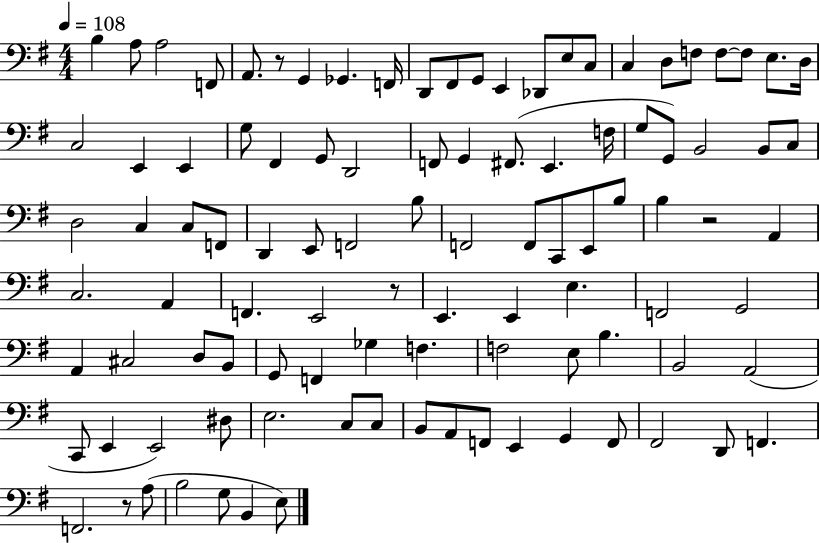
{
  \clef bass
  \numericTimeSignature
  \time 4/4
  \key g \major
  \tempo 4 = 108
  b4 a8 a2 f,8 | a,8. r8 g,4 ges,4. f,16 | d,8 fis,8 g,8 e,4 des,8 e8 c8 | c4 d8 f8 f8~ f8 e8. d16 | \break c2 e,4 e,4 | g8 fis,4 g,8 d,2 | f,8 g,4 fis,8.( e,4. f16 | g8 g,8) b,2 b,8 c8 | \break d2 c4 c8 f,8 | d,4 e,8 f,2 b8 | f,2 f,8 c,8 e,8 b8 | b4 r2 a,4 | \break c2. a,4 | f,4. e,2 r8 | e,4. e,4 e4. | f,2 g,2 | \break a,4 cis2 d8 b,8 | g,8 f,4 ges4 f4. | f2 e8 b4. | b,2 a,2( | \break c,8 e,4 e,2) dis8 | e2. c8 c8 | b,8 a,8 f,8 e,4 g,4 f,8 | fis,2 d,8 f,4. | \break f,2. r8 a8( | b2 g8 b,4 e8) | \bar "|."
}